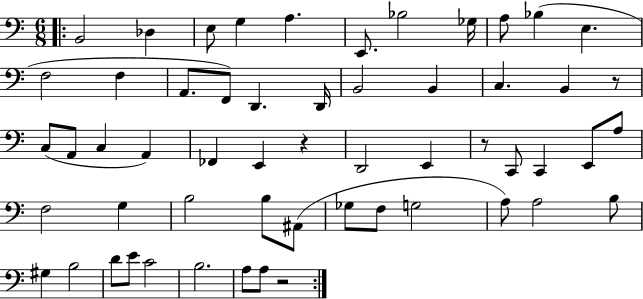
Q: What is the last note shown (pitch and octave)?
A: A3